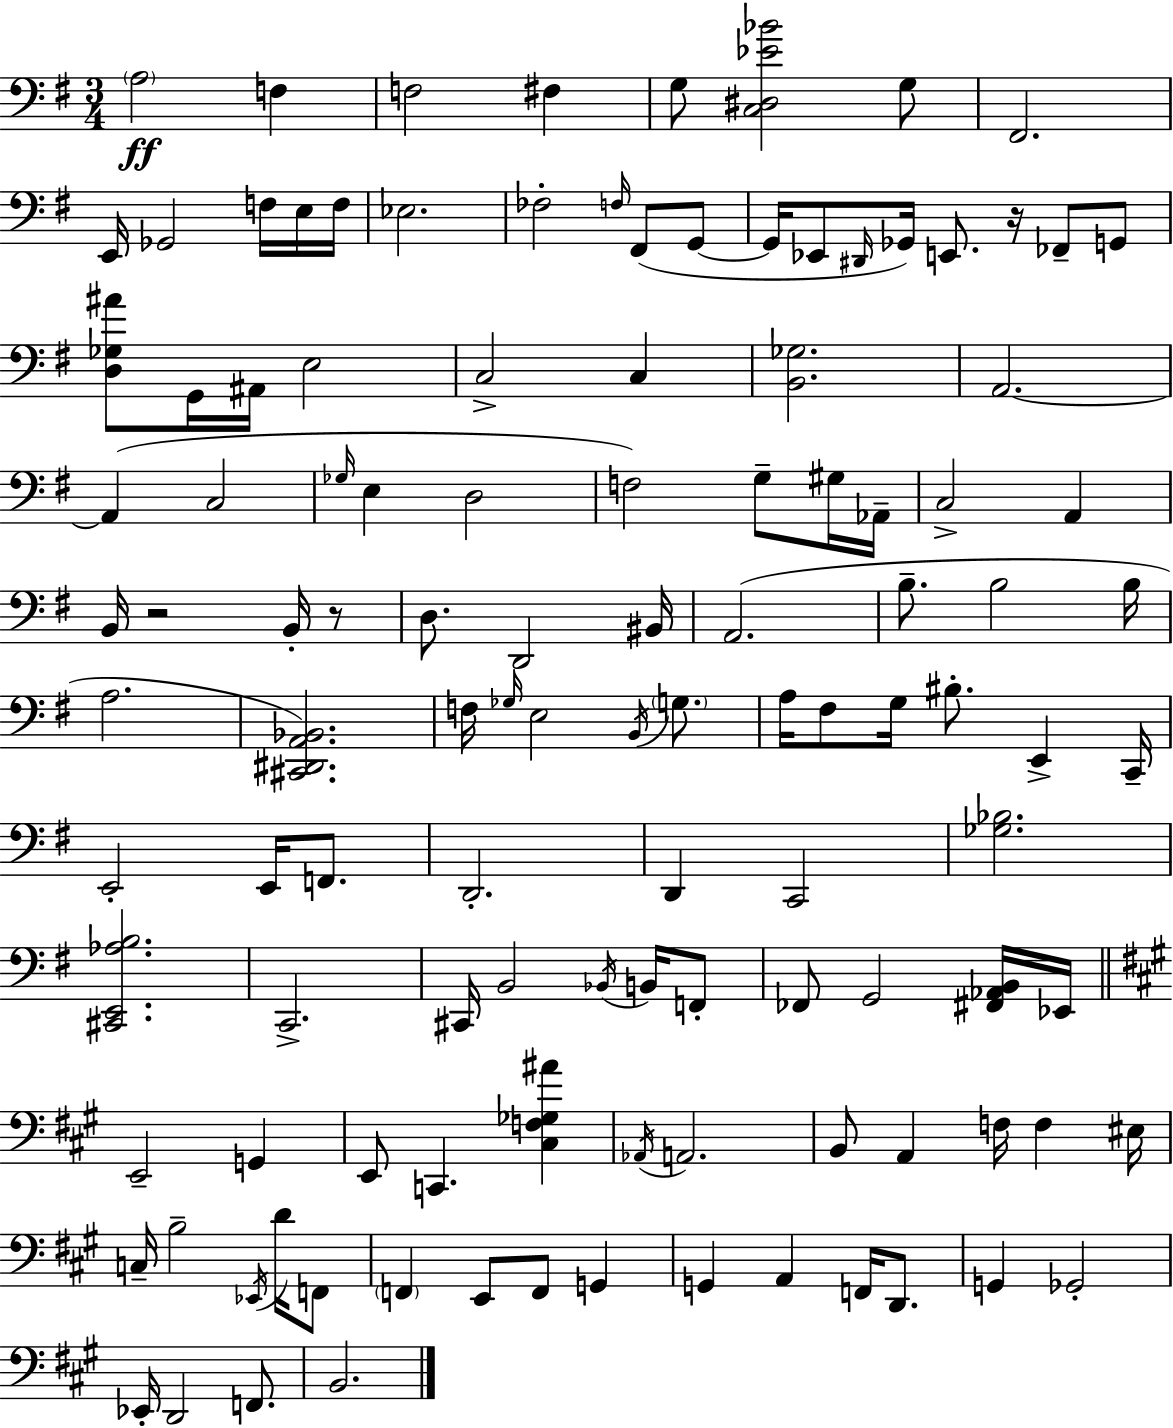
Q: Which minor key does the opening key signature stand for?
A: E minor